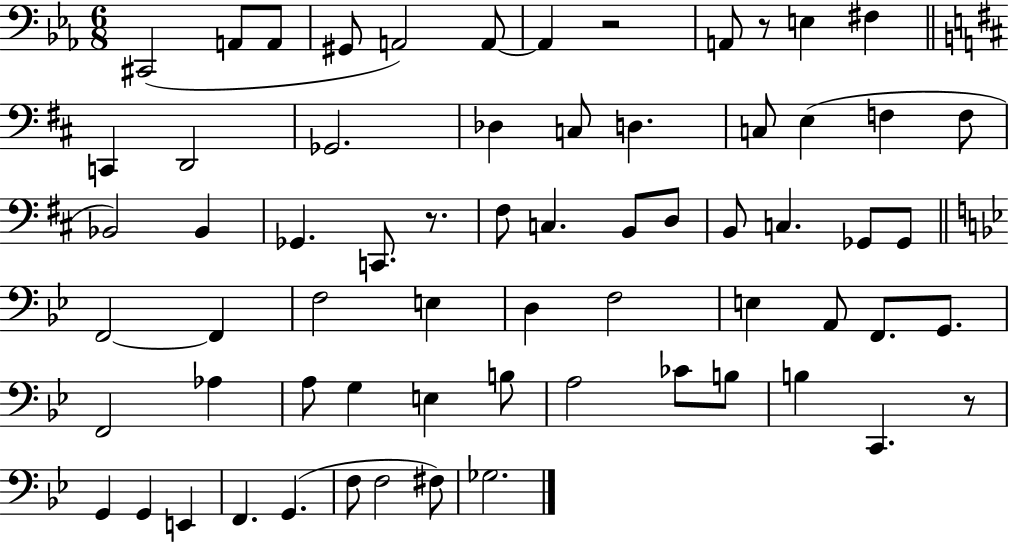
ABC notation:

X:1
T:
M:6/8
L:1/8
K:Eb clef=bass
(^C,,4 =A,, =A,, | ^G,, =A,,4) =A,,- | =A,,2 z4 | =A,, z =E,2 ^F,2 ||
K:Bm clef=bass
=C,,2 D,,4 | _G,,6 | _D,2 =C, =D,3 | =C, (E,2 =F,2 =F, |
_B,,4) _B,,2 | _G,,3 =C,,3/2 z3/2 | F, =C,3 B,, D, | B,, =C,3 _G,, _G,, ||
K:Bb clef=bass
F,,4- F,,2 | F,4 =E,2 | D,2 F,4 | =E,2 A,, F,,3/2 G,,3/2 |
F,,4 _A,2 | A, G,2 =E,2 =B, | A,4 _C =B, | =B,2 C,,3 z |
G,,2 G,,2 =E,,2 | F,,3 (G,,3 | F, F,4 ^F,) | _G,6 |]